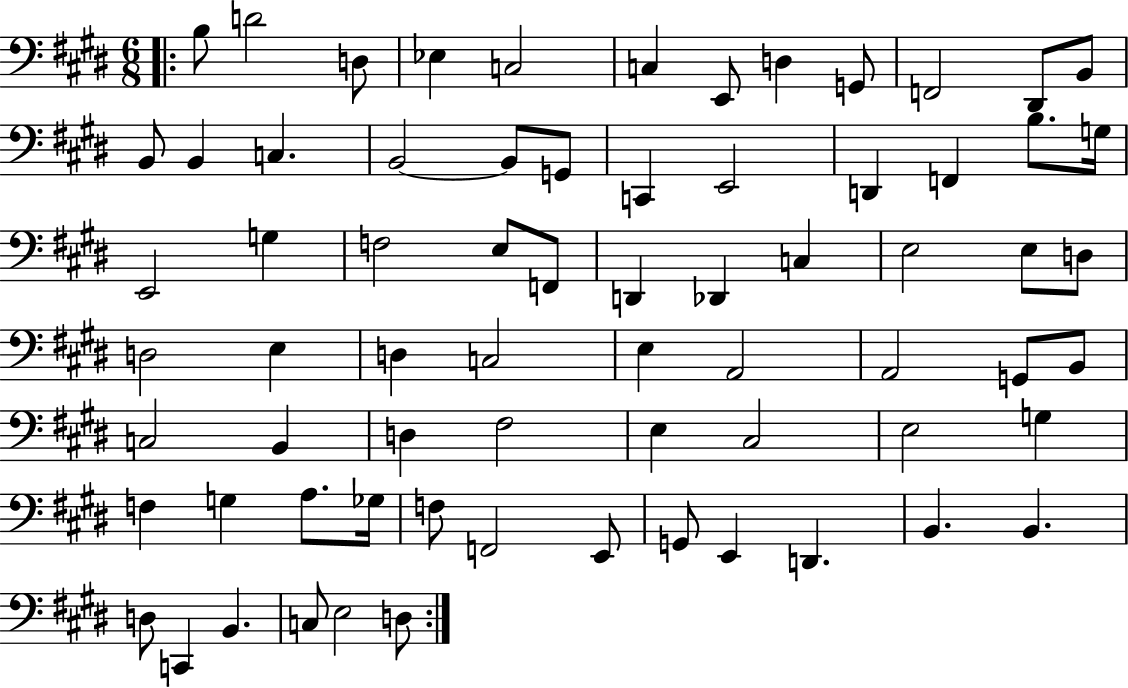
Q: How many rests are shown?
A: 0